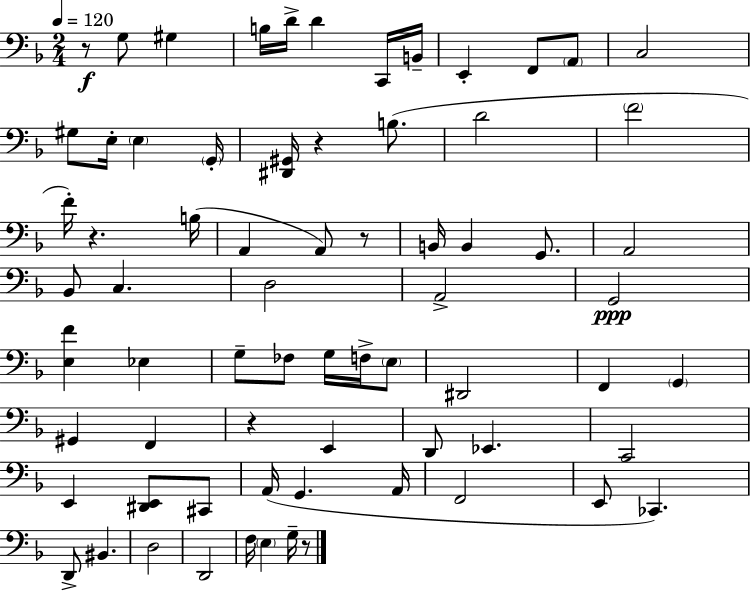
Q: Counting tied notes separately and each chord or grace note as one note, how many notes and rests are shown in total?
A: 70